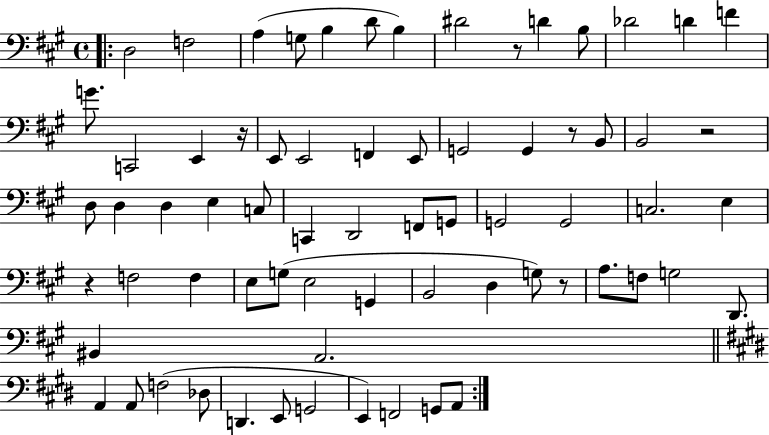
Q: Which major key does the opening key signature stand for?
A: A major